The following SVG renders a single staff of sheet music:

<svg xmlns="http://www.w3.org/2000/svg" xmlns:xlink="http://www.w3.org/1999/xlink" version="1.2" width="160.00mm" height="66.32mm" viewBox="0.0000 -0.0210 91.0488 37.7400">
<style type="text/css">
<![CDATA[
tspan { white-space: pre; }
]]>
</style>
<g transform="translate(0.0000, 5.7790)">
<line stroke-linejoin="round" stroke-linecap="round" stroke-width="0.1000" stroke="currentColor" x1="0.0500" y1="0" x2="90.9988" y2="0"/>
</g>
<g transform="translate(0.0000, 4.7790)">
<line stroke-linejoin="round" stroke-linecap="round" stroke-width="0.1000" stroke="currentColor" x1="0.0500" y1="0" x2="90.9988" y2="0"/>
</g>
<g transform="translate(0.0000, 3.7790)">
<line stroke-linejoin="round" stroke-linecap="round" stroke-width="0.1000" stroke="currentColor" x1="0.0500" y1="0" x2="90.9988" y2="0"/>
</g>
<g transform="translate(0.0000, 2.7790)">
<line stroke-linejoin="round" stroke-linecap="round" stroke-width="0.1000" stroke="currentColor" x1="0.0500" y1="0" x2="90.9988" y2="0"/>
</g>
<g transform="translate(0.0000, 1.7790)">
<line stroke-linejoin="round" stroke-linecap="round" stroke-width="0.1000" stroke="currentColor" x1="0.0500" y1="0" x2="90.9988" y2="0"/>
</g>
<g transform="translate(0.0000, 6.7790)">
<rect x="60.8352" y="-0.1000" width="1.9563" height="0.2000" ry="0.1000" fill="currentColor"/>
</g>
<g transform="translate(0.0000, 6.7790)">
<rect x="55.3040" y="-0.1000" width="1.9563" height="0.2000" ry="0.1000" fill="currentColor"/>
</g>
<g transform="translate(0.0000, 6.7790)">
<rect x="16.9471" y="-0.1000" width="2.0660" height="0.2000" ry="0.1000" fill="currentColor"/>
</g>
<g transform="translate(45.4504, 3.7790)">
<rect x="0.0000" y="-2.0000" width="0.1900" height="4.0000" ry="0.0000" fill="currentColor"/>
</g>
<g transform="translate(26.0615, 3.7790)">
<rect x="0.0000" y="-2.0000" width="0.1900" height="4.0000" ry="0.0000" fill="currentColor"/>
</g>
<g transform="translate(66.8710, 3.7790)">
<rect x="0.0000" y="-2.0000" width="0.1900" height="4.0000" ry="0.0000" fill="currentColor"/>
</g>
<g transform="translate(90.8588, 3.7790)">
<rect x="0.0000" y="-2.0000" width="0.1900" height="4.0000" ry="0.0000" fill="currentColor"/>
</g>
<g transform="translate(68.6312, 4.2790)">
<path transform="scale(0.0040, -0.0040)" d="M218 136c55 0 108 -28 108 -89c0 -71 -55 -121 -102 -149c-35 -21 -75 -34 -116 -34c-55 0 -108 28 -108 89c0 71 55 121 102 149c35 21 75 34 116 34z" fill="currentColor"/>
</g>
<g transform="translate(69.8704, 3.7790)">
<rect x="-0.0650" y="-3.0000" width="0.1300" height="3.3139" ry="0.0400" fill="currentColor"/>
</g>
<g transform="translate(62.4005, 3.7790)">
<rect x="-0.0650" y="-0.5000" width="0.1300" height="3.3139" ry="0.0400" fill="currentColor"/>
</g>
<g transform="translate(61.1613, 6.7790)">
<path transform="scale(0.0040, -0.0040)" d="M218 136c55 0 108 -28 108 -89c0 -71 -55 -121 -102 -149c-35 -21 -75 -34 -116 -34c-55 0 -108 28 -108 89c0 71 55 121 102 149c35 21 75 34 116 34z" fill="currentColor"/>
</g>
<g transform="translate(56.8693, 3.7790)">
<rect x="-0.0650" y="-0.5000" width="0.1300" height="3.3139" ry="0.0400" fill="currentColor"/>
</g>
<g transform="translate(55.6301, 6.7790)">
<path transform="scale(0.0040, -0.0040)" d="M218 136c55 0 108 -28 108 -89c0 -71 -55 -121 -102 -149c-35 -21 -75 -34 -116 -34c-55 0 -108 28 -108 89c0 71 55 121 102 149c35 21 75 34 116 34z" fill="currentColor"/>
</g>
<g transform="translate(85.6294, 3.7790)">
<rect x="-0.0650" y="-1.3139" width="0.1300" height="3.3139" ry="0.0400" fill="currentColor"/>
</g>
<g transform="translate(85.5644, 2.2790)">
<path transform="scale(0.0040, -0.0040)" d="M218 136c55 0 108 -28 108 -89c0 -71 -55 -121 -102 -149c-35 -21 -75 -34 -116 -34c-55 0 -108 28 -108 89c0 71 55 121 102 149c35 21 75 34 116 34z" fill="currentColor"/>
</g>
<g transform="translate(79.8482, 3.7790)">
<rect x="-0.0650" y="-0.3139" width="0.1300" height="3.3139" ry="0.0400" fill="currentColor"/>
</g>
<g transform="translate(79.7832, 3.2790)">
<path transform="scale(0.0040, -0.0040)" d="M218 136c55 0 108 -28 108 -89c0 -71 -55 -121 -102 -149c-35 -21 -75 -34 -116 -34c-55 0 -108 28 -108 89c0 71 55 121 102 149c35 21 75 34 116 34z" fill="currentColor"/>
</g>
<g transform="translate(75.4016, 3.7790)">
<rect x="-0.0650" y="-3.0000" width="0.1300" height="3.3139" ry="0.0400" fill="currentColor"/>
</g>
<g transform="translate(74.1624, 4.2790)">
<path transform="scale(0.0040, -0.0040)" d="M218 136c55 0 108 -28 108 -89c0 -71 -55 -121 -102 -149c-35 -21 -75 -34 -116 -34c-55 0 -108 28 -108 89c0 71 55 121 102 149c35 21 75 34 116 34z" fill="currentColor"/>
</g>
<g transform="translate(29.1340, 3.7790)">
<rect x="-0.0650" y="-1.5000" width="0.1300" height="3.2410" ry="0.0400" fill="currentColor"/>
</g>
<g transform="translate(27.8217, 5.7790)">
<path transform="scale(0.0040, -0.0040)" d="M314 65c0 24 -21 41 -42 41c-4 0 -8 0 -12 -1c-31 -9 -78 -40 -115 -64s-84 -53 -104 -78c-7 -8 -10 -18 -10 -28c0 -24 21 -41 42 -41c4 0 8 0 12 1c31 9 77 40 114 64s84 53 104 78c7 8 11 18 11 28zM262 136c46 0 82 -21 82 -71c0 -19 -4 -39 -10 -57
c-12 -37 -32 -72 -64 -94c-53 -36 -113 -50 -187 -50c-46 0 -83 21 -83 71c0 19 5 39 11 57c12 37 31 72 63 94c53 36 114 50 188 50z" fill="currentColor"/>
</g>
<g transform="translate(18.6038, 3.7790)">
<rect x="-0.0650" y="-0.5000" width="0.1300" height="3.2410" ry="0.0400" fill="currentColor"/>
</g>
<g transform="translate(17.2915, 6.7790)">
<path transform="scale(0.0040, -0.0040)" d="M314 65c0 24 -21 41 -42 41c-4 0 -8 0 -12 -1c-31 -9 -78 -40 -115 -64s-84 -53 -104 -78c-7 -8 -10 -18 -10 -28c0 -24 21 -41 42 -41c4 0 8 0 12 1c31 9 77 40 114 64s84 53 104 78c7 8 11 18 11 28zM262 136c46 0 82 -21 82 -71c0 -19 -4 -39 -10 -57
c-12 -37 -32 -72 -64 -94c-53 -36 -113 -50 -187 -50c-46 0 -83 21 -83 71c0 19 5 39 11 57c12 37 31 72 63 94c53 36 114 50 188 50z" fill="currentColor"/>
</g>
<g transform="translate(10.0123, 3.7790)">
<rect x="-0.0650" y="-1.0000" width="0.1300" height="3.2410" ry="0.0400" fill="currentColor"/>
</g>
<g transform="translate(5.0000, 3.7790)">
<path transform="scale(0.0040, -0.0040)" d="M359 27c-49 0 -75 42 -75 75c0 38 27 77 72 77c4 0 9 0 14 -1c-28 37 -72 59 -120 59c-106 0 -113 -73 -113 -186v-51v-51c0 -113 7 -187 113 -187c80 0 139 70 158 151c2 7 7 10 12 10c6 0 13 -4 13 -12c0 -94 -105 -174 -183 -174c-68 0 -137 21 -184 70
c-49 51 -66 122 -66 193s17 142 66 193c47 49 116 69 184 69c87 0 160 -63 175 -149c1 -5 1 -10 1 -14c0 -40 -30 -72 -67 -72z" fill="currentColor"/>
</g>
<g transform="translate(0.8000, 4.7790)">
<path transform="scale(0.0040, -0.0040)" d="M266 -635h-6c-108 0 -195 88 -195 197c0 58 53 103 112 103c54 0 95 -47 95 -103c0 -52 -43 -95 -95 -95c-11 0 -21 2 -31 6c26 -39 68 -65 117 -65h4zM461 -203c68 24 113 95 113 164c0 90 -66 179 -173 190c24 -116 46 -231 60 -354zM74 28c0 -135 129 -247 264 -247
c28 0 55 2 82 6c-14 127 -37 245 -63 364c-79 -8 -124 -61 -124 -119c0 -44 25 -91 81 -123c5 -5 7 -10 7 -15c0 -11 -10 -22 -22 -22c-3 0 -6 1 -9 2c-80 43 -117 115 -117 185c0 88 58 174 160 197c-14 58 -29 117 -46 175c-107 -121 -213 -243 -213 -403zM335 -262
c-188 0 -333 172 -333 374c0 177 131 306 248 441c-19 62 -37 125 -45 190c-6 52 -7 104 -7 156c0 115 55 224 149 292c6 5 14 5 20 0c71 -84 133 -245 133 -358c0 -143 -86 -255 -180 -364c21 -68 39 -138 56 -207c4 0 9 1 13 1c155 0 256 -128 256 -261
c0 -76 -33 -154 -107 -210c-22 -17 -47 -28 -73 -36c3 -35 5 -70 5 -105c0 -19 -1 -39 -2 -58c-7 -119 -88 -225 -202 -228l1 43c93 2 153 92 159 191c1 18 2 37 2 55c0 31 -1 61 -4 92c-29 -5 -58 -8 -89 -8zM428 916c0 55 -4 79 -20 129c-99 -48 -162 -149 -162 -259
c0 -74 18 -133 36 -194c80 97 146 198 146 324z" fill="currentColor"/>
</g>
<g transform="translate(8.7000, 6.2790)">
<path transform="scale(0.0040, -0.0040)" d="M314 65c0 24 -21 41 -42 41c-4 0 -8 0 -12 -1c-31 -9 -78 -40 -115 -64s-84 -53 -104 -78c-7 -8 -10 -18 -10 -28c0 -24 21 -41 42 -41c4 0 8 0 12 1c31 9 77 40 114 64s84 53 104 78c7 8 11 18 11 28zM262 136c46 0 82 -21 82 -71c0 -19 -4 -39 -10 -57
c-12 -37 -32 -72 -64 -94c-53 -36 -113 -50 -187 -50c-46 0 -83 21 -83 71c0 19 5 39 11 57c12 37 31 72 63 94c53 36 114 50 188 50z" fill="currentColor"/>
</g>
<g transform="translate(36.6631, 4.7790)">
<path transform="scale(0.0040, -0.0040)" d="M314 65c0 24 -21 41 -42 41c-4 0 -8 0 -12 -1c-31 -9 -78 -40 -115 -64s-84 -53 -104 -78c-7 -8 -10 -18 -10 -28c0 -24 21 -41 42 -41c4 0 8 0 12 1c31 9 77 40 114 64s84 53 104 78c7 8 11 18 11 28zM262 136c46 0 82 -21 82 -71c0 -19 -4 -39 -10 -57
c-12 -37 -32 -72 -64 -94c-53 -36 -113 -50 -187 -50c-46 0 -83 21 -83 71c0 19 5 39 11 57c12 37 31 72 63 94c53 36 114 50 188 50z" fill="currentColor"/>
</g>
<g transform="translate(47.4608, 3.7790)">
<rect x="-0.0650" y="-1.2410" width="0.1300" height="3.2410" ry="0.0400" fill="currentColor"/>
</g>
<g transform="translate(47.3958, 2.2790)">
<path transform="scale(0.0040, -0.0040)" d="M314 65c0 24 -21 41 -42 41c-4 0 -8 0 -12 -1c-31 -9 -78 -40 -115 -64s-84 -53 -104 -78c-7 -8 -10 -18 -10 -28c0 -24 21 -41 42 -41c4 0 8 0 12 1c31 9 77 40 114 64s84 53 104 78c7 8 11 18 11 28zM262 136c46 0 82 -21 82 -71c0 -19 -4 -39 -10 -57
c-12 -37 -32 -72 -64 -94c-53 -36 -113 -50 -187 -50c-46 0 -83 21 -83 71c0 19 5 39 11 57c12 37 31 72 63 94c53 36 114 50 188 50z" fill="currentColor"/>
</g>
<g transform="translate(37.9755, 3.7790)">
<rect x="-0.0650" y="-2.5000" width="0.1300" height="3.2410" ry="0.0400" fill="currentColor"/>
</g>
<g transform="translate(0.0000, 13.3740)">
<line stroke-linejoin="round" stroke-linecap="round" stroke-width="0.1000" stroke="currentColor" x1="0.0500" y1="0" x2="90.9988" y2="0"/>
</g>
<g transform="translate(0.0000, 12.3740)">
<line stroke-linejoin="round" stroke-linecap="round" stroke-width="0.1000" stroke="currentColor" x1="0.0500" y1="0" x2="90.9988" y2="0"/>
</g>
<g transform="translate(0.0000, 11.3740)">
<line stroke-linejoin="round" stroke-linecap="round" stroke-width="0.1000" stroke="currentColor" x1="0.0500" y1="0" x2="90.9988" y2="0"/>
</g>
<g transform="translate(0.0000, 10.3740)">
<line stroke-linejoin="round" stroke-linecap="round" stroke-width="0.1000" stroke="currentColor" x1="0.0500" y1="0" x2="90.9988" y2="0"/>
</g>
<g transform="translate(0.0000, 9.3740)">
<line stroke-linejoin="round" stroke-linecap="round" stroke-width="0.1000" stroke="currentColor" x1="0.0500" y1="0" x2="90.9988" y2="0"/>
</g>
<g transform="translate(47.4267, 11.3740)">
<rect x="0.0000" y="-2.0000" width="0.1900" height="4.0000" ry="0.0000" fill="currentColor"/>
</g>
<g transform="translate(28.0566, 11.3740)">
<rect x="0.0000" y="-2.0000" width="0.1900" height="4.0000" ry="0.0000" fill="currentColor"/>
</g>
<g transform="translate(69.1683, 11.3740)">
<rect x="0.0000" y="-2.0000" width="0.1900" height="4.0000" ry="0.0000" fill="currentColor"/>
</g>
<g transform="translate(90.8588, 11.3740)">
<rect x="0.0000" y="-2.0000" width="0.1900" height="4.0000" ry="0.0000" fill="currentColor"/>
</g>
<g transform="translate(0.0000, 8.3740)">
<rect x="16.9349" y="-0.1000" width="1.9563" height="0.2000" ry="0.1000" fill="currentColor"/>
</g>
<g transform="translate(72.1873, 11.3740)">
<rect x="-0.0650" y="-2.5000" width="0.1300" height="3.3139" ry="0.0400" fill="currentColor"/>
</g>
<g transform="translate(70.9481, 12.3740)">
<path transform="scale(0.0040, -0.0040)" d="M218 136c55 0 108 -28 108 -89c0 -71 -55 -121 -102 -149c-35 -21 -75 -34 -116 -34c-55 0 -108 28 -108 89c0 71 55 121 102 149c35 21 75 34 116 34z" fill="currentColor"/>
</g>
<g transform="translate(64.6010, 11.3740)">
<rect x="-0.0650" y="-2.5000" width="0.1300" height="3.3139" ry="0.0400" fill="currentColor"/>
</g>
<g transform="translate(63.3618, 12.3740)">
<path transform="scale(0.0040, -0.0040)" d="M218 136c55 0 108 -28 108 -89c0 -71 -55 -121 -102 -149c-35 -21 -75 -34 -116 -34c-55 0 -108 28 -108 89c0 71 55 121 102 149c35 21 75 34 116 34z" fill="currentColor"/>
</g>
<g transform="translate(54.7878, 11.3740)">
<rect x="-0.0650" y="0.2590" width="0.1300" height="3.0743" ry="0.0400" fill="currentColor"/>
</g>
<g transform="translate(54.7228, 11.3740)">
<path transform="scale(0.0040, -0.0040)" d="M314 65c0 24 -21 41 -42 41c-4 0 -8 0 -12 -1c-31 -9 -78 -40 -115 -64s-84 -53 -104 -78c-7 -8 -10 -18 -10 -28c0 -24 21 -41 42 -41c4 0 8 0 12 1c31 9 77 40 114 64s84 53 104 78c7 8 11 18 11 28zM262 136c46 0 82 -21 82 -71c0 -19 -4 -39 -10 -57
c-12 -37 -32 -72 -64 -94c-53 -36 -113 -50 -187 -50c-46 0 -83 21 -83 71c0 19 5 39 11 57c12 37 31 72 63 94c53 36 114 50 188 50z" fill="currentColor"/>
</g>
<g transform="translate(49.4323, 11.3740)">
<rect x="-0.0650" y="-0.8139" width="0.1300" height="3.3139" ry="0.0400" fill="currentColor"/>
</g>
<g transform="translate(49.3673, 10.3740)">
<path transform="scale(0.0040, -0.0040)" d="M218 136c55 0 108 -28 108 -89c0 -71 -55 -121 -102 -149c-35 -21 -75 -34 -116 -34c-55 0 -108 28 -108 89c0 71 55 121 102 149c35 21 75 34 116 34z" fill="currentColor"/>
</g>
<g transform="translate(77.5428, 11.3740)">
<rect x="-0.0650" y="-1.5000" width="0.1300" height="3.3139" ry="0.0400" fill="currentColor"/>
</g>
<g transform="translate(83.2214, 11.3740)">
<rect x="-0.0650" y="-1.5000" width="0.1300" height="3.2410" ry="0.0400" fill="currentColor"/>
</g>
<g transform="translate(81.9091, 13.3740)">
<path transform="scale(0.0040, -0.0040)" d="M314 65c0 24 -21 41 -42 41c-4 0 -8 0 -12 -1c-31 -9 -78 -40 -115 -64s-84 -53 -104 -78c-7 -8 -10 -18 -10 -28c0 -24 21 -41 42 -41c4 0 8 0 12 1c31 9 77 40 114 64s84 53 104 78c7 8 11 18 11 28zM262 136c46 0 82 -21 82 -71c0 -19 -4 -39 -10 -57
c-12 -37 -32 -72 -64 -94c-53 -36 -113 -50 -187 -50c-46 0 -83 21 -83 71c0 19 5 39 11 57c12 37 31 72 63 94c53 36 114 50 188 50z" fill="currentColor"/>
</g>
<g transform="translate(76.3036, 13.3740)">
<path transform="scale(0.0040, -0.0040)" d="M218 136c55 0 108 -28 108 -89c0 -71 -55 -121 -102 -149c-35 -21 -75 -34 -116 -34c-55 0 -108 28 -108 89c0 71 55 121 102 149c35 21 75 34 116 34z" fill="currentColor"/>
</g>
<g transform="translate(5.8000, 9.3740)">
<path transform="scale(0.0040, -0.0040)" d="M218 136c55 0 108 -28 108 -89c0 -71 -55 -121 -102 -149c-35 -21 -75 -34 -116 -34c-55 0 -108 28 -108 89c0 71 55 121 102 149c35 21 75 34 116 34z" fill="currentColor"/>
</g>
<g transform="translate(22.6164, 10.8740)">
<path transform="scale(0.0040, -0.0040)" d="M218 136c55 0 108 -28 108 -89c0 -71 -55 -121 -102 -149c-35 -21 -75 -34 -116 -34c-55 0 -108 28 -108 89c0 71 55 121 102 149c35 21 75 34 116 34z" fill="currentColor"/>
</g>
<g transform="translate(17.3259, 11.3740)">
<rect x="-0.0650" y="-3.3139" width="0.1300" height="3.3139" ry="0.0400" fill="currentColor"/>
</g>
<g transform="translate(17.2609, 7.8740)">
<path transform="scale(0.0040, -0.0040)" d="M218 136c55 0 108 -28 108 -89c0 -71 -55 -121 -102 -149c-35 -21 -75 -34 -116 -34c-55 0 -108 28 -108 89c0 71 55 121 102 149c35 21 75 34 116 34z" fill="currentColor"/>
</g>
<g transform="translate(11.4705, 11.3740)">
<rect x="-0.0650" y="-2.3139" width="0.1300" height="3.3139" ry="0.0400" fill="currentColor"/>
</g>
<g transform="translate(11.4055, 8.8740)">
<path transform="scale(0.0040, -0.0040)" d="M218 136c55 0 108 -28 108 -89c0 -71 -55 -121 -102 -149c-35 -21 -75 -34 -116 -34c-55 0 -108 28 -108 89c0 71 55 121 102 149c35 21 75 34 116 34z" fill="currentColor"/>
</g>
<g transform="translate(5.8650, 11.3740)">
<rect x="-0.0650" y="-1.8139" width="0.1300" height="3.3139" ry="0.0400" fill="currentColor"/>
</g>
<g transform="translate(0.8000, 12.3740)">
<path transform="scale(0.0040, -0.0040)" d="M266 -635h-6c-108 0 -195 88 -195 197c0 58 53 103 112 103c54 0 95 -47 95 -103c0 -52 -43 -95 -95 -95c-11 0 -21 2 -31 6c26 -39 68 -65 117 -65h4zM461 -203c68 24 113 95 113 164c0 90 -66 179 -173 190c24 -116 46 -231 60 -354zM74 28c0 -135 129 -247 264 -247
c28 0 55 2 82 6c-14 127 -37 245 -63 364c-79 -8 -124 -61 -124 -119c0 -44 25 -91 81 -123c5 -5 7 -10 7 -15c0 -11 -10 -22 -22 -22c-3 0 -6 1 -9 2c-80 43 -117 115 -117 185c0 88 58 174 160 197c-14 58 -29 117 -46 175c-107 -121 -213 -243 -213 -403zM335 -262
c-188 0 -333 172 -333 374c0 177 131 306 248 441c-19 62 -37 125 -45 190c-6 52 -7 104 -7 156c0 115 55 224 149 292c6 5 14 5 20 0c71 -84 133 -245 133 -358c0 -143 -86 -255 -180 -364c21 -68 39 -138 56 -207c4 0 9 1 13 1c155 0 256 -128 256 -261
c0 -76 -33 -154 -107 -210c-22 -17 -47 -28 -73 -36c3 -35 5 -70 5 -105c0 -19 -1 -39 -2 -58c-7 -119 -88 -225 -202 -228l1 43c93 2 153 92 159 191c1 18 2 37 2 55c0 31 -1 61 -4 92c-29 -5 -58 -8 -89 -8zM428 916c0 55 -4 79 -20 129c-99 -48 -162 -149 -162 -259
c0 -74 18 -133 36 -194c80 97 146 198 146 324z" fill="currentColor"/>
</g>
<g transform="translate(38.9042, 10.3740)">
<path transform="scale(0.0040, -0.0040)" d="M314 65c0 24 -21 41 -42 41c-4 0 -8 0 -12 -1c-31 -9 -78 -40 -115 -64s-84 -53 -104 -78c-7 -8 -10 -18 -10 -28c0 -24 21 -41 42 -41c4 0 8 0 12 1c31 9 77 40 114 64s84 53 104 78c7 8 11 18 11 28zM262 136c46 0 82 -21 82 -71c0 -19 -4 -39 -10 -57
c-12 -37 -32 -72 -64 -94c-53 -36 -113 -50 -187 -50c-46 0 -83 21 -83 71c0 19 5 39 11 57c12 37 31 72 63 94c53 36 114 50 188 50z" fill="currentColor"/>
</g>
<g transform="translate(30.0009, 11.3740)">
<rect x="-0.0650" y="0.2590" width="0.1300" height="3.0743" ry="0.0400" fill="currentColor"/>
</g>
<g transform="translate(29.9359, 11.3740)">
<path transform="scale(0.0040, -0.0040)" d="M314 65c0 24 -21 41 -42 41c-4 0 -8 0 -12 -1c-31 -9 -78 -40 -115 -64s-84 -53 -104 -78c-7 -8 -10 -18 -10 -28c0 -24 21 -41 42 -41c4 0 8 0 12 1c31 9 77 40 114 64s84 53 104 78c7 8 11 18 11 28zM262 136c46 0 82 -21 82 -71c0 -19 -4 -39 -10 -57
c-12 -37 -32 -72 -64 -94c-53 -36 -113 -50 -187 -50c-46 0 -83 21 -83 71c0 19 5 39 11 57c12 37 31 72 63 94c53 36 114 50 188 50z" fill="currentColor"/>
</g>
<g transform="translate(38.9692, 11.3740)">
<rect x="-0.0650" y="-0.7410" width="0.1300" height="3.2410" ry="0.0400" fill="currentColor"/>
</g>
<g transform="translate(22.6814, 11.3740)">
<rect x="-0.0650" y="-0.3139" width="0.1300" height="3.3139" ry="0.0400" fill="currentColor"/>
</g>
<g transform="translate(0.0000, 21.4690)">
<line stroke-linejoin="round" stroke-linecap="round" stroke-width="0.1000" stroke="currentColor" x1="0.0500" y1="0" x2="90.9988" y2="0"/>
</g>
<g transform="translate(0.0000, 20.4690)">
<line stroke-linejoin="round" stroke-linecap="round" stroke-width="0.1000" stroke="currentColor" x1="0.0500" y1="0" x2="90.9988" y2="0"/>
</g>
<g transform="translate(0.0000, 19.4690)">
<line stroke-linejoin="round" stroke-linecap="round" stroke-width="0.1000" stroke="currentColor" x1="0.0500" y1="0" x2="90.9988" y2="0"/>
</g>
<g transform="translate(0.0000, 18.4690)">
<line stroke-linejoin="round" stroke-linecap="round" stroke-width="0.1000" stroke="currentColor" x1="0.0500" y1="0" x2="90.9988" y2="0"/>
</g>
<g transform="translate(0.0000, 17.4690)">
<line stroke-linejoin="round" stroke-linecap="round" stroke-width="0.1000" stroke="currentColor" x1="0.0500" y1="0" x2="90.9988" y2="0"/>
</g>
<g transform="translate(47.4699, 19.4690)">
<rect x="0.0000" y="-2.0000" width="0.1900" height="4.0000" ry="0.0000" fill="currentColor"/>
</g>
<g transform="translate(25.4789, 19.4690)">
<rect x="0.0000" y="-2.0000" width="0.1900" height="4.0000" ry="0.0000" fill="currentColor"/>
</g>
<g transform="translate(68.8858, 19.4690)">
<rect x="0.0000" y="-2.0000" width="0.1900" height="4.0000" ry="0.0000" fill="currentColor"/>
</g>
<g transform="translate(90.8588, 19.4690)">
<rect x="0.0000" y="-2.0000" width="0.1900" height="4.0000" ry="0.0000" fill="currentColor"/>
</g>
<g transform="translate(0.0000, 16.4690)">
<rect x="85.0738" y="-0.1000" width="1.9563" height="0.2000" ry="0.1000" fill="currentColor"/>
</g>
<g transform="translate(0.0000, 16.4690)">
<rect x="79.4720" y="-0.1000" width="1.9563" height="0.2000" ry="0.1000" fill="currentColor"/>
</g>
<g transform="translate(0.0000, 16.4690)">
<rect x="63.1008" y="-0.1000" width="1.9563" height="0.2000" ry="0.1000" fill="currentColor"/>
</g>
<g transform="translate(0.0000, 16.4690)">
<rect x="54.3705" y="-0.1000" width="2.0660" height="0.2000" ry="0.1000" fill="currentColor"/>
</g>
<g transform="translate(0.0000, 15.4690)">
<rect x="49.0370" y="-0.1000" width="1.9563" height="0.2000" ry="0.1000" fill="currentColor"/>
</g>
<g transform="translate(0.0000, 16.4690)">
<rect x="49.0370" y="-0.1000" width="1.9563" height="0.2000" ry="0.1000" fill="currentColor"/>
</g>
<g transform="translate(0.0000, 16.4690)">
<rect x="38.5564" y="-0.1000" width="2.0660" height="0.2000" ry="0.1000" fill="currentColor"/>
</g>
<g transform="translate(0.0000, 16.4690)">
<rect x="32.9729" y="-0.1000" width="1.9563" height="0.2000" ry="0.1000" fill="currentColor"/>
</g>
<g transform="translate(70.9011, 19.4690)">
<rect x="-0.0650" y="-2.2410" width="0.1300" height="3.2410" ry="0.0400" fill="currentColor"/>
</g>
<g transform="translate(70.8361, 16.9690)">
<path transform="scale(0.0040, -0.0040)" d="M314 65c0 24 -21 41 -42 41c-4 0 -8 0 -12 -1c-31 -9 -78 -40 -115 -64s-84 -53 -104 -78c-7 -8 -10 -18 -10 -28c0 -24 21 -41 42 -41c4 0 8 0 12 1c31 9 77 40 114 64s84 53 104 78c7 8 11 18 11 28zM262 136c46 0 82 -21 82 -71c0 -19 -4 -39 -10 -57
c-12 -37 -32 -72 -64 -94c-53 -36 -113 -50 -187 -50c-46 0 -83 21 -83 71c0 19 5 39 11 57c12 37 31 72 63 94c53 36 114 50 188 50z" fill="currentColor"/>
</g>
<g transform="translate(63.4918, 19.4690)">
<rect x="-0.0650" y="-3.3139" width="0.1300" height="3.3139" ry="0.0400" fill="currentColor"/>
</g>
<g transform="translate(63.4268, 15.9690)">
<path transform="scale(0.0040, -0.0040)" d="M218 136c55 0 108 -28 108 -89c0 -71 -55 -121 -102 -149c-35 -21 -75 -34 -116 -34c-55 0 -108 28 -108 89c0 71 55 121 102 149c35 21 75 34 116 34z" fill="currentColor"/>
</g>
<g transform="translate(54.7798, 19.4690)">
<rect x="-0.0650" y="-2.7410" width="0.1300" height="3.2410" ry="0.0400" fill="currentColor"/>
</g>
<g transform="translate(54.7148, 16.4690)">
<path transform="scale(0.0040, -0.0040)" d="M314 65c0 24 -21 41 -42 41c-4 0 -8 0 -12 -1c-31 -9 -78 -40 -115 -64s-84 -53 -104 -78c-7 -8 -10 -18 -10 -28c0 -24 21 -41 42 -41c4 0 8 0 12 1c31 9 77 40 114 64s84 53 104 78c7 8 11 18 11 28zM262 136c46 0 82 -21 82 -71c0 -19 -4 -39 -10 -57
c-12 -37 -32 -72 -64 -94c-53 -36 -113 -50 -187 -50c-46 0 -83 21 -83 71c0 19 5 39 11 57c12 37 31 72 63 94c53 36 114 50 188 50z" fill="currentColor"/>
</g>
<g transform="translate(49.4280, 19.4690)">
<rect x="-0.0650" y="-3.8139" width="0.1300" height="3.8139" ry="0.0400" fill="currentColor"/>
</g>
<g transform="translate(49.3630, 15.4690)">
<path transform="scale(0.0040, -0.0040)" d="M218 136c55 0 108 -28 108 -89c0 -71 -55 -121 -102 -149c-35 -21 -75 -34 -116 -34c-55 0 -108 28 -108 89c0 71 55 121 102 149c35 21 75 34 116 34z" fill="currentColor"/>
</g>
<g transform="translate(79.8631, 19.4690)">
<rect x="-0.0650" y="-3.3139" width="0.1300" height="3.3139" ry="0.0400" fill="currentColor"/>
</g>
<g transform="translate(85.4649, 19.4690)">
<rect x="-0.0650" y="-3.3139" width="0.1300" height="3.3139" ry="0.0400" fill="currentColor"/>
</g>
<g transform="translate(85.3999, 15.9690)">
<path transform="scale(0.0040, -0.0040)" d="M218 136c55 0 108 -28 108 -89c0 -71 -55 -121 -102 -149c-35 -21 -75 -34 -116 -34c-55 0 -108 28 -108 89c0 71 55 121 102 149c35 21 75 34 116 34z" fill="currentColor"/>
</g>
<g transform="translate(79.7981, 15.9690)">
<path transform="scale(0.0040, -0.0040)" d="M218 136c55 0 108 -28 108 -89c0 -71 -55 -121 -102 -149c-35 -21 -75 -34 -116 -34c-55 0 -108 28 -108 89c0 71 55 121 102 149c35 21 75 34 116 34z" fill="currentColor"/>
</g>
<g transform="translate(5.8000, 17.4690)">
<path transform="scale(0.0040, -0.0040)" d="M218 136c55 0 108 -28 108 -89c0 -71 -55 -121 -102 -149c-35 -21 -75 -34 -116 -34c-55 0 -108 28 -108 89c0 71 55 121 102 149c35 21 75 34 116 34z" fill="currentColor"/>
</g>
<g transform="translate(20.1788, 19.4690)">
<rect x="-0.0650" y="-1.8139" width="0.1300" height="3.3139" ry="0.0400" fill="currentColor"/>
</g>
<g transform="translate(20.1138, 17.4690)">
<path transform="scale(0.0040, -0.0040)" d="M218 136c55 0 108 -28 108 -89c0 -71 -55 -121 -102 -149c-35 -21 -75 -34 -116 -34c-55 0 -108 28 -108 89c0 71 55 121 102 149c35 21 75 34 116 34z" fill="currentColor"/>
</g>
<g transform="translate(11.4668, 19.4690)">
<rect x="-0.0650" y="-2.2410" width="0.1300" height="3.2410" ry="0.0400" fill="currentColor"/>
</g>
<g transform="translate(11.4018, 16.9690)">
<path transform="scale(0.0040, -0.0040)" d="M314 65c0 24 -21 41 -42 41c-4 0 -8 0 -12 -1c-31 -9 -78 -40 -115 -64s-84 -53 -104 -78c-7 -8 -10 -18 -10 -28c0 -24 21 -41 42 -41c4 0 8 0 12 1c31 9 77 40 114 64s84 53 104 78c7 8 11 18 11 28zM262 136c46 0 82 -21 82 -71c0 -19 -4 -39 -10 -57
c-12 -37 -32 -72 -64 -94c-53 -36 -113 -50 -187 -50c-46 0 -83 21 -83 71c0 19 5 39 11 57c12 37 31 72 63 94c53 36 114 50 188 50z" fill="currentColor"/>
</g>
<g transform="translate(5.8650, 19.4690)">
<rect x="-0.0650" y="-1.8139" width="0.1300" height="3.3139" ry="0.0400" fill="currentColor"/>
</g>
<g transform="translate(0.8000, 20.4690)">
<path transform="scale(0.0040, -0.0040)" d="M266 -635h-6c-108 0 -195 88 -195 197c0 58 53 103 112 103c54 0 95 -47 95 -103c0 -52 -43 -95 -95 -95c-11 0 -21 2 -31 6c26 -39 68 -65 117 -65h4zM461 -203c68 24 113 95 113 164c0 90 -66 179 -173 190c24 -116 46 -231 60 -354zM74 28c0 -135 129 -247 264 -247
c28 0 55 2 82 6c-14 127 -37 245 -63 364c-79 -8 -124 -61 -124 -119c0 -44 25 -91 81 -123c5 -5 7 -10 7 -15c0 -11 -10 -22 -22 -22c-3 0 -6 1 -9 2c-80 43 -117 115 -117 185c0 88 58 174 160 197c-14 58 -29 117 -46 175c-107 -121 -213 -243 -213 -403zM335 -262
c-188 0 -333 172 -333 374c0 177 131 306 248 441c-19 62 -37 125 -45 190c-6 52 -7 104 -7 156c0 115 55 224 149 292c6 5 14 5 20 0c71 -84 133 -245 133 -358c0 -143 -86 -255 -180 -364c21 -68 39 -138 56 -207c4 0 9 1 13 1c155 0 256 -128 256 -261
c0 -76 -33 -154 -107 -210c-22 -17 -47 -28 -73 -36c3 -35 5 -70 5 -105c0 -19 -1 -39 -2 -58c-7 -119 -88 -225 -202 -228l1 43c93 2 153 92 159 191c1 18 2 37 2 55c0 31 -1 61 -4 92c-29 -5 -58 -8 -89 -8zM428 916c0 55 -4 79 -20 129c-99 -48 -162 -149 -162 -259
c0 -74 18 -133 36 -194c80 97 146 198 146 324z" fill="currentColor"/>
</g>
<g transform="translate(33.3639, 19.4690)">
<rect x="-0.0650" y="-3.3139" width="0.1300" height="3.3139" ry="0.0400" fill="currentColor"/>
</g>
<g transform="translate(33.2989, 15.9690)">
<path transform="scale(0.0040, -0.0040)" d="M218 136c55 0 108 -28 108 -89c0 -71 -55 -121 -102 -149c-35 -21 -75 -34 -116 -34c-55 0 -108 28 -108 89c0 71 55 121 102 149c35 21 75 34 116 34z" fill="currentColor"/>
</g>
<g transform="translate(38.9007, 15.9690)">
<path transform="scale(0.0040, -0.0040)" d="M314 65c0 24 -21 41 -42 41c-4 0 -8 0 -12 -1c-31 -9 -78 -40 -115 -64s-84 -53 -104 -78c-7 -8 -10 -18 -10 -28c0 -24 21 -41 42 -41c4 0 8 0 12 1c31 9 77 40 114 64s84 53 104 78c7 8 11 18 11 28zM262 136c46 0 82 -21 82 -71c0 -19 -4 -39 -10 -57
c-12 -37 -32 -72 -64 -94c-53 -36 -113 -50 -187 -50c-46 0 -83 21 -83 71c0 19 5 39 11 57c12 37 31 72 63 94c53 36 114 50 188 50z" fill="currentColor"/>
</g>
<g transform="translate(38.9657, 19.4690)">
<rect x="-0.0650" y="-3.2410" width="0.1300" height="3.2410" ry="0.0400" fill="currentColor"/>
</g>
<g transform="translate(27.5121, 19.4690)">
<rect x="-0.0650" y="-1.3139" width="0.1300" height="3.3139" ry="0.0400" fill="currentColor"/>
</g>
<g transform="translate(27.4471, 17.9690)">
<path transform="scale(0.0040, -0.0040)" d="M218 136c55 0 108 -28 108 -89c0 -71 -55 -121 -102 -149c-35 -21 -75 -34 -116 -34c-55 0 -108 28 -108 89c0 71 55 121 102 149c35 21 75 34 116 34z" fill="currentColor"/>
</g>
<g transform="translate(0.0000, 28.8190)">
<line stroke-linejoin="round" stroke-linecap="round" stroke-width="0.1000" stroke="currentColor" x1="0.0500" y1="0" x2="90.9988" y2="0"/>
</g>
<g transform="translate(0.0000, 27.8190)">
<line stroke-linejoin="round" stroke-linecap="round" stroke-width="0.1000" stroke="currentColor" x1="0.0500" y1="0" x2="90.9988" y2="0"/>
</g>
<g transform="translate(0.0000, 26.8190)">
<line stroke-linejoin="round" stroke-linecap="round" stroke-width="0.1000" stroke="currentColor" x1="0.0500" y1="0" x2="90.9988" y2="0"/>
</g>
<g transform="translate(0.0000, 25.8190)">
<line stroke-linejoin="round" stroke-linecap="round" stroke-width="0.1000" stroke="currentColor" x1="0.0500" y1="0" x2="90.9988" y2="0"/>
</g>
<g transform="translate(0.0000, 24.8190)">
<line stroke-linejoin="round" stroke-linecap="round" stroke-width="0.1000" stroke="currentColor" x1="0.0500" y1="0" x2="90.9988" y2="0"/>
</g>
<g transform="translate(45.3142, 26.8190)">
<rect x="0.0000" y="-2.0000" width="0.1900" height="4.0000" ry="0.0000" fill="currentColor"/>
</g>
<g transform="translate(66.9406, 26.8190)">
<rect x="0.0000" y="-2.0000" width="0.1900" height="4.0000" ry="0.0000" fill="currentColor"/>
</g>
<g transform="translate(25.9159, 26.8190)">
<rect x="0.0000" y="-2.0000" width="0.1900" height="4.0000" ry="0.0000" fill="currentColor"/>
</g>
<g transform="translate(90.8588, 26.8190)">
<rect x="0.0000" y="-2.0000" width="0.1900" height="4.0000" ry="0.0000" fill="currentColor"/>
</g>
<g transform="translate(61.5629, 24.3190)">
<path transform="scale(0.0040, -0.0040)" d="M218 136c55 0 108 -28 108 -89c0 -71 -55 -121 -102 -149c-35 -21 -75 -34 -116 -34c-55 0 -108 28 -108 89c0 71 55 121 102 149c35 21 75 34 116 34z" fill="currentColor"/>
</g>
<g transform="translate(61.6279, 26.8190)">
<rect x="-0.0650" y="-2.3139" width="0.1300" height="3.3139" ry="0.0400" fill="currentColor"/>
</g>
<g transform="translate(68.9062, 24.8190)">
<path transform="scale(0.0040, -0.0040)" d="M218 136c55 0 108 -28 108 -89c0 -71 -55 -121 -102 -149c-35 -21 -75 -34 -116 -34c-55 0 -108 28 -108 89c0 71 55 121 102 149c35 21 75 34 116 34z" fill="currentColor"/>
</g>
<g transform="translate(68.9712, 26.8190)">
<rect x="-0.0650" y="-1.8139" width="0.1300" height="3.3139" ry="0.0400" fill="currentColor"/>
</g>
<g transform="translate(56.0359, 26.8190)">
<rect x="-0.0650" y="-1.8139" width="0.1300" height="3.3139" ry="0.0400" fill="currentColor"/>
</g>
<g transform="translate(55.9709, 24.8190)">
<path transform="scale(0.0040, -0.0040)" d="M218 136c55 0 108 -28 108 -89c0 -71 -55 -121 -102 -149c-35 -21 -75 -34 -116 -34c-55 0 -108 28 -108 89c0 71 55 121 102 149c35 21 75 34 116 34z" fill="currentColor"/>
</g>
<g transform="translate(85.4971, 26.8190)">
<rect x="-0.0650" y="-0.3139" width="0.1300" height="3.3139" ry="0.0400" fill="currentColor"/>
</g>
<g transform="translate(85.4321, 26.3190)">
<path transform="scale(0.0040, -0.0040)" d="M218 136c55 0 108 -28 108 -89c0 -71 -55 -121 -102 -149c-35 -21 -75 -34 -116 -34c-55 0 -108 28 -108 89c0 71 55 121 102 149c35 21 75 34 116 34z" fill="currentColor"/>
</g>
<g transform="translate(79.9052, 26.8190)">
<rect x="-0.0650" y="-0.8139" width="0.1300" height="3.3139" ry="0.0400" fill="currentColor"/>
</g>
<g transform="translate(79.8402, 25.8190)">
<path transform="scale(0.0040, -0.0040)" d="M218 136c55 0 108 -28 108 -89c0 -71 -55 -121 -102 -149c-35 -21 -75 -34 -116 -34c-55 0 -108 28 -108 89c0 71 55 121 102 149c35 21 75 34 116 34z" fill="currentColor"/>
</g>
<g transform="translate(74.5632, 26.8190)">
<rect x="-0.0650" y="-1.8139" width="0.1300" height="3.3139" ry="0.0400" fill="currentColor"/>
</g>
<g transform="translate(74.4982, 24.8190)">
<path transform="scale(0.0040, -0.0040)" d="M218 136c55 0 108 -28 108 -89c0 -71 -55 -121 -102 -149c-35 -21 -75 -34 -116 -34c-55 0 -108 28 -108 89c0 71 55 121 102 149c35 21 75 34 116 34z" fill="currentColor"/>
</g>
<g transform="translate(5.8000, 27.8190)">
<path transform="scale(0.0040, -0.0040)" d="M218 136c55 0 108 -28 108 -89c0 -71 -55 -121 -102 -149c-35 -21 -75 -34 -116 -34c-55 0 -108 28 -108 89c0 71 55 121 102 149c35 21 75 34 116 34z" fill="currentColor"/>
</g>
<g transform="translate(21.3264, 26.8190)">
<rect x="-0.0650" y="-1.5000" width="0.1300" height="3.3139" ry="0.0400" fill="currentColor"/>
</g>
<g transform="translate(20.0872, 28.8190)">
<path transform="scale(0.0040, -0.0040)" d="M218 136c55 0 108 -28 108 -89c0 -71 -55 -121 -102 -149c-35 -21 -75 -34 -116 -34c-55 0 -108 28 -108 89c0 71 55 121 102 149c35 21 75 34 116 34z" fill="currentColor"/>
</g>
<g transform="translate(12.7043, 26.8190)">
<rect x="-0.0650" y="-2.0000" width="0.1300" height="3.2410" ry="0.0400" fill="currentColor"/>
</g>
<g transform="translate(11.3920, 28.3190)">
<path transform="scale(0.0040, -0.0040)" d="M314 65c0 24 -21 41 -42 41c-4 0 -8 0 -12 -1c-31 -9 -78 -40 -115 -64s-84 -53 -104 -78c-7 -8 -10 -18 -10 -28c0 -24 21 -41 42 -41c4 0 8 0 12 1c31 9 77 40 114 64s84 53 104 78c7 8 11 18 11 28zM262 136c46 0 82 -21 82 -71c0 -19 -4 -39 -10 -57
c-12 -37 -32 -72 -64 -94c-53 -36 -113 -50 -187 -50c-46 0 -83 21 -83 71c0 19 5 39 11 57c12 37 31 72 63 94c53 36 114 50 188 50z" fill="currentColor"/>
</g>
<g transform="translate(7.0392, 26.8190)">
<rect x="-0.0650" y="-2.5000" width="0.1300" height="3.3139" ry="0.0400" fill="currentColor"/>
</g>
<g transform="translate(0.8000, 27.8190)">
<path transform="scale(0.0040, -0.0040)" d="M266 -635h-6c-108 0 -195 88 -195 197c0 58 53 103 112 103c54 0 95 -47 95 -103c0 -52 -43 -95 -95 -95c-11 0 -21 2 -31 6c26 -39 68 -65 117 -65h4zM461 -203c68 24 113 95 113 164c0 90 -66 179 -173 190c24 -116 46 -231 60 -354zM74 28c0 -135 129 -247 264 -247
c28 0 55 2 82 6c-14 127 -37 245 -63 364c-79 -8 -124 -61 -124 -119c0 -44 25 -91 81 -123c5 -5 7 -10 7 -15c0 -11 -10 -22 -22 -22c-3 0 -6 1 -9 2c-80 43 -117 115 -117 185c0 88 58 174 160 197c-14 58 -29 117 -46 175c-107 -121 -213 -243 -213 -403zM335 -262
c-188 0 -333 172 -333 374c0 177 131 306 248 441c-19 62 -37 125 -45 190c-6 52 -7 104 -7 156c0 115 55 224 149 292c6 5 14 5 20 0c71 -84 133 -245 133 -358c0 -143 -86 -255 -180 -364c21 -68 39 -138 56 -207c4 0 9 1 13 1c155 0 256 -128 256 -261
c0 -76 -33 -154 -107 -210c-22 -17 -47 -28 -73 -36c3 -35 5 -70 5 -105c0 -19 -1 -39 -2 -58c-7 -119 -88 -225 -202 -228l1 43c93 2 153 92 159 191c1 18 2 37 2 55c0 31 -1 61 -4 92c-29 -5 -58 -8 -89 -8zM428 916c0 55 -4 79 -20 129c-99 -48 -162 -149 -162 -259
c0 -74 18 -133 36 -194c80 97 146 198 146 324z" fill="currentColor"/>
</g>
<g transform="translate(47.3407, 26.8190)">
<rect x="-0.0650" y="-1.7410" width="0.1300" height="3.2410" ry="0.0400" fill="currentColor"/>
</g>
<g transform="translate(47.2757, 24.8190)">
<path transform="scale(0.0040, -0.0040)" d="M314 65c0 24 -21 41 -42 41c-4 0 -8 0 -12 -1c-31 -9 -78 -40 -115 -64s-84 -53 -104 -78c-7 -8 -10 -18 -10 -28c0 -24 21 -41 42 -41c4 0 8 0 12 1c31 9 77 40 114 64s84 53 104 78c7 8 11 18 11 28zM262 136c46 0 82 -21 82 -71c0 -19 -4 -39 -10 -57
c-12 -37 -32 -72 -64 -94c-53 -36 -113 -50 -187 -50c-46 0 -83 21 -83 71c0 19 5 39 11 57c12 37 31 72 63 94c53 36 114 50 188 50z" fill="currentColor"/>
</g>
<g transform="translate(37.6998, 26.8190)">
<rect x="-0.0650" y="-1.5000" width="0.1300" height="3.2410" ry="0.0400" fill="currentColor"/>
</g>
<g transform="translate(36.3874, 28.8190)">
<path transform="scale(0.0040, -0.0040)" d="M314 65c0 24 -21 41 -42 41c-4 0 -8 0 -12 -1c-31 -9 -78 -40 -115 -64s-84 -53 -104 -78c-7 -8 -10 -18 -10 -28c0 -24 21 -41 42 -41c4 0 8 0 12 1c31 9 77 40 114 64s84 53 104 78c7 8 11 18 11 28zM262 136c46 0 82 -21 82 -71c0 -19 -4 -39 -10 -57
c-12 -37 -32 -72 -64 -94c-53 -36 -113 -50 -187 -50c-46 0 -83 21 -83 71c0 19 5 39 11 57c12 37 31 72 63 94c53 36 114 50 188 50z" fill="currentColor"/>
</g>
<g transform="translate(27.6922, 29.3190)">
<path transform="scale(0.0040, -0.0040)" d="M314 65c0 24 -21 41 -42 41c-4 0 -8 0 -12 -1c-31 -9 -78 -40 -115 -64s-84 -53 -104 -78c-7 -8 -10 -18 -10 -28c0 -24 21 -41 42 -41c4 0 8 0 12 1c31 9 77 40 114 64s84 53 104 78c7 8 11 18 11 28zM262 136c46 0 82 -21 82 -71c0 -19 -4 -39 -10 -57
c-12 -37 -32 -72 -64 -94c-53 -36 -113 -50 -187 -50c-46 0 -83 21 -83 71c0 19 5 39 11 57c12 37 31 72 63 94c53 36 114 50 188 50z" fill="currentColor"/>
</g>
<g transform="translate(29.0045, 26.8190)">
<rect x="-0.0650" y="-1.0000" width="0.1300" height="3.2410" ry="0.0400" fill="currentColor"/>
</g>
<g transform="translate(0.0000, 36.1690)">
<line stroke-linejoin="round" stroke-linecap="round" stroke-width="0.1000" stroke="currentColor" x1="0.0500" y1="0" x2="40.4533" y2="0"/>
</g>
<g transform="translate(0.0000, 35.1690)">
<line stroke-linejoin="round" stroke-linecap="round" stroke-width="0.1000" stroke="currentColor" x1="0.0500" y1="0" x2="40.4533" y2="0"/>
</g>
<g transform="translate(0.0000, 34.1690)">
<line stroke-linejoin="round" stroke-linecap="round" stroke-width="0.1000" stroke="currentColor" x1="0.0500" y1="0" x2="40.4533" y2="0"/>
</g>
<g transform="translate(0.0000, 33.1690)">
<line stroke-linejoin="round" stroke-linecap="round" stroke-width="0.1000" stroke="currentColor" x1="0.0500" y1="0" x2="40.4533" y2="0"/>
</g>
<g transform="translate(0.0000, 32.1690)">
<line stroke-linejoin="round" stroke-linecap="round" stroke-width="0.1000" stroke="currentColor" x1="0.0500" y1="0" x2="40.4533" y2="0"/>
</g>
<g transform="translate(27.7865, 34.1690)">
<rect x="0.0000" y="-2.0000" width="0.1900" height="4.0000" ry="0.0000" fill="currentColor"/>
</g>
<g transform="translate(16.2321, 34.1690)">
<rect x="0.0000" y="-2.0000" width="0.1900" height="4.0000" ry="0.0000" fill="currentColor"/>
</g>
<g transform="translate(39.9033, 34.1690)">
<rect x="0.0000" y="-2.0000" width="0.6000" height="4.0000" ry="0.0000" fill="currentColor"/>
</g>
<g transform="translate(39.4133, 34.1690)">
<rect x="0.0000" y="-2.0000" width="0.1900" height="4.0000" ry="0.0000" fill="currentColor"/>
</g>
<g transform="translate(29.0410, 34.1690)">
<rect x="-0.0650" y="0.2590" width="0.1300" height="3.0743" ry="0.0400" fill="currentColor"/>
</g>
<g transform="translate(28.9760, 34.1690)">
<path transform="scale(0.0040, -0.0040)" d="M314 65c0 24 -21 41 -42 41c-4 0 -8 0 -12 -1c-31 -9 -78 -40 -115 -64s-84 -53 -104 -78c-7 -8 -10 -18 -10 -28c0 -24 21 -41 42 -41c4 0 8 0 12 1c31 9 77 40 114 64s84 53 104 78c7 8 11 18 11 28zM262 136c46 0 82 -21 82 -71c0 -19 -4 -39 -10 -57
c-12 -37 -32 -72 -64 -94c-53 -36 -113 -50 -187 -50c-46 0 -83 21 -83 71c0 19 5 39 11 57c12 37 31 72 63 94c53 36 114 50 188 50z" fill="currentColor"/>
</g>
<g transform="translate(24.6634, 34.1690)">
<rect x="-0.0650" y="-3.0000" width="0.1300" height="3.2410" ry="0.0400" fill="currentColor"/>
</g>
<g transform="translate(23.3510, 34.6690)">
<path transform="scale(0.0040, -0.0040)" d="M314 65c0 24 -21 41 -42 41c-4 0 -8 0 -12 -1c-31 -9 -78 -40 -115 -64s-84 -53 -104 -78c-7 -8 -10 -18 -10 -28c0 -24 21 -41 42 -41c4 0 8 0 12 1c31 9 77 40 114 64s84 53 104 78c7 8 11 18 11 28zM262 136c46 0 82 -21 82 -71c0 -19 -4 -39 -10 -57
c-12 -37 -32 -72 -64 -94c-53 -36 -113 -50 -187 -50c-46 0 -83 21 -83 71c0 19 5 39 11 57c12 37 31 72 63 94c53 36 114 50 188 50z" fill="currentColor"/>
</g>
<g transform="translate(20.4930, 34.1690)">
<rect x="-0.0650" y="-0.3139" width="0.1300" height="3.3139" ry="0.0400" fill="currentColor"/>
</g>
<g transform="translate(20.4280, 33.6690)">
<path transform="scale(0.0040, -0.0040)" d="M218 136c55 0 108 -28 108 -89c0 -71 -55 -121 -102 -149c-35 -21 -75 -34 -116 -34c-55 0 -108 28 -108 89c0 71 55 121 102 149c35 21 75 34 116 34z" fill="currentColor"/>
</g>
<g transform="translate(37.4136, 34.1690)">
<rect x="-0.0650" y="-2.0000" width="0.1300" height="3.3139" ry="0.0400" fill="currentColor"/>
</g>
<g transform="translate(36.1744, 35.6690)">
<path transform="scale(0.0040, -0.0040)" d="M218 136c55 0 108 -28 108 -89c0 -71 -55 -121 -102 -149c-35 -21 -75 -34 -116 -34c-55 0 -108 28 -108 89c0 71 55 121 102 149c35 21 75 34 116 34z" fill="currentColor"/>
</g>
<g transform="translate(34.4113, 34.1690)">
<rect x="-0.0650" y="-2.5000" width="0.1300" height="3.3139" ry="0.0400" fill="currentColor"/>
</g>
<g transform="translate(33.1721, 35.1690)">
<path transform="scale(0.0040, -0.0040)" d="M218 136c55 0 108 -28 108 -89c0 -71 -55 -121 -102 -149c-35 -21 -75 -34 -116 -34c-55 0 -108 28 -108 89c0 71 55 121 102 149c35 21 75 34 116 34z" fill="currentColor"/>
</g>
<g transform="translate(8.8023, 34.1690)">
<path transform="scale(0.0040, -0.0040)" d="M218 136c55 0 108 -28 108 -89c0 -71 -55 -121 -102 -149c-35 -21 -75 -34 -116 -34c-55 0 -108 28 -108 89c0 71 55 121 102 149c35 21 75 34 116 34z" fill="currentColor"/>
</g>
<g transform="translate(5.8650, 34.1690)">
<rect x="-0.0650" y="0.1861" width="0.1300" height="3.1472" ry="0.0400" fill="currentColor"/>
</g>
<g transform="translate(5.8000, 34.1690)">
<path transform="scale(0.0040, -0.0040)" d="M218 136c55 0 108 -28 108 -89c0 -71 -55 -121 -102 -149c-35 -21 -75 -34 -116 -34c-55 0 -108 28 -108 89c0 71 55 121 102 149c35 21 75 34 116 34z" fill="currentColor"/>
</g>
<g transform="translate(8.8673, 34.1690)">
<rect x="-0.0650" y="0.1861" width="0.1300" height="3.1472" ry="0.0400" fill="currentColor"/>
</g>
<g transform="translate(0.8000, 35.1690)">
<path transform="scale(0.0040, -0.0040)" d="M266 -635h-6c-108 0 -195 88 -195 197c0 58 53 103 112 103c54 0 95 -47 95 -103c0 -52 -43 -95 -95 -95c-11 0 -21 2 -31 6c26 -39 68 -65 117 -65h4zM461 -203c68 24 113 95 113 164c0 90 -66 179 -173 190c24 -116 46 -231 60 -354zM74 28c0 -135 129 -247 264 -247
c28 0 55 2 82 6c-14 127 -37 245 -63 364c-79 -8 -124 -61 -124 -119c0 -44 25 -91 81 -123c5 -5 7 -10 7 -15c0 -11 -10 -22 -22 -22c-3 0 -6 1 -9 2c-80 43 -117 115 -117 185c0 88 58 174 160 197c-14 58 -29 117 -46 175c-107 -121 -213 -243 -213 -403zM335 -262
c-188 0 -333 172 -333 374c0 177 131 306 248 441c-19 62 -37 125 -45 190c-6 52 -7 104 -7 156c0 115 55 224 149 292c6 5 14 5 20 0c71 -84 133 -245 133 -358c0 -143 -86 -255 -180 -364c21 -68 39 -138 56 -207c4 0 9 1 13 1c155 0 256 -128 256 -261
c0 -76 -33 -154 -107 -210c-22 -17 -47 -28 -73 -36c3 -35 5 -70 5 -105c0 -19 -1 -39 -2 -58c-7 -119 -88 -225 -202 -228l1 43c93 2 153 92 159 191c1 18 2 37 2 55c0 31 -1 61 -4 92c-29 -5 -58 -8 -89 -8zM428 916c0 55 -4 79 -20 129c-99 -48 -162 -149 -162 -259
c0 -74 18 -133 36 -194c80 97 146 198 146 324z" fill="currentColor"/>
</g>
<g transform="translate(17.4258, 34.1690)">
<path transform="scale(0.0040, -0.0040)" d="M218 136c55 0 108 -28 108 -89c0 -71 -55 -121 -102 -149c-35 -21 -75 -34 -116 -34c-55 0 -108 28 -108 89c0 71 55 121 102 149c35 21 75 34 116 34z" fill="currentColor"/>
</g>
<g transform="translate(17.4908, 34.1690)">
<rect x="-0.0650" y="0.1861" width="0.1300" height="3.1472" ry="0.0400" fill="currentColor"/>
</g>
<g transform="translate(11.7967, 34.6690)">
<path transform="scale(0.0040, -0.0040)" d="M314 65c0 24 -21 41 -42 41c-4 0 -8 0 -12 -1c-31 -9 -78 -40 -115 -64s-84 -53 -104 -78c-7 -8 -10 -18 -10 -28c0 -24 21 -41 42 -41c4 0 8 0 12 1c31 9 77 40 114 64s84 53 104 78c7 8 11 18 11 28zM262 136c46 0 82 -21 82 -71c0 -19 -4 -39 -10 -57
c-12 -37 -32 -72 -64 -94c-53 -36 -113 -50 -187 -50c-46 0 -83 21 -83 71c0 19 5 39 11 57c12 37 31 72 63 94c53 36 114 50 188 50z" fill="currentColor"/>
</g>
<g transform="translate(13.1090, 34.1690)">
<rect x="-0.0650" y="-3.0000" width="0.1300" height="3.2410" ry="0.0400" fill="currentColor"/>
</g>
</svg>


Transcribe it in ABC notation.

X:1
T:
M:C
L:1/8
K:C
D4 C4 | E4 G4 | e4 C2 C2 | A2 A2 c2 e2 |
f2 g2 b2 c2 | B4 d4 | d2 B4 G2 | G2 E2 E4 |
f2 g4 f2 | e2 b2 b4 | c'2 a4 b2 | g4 b2 b2 |
G2 F4 E2 | D4 E4 | f4 f2 g2 | f2 f2 d2 c2 |
B2 B2 A4 | B2 c2 A4 | B4 G2 F2 |]